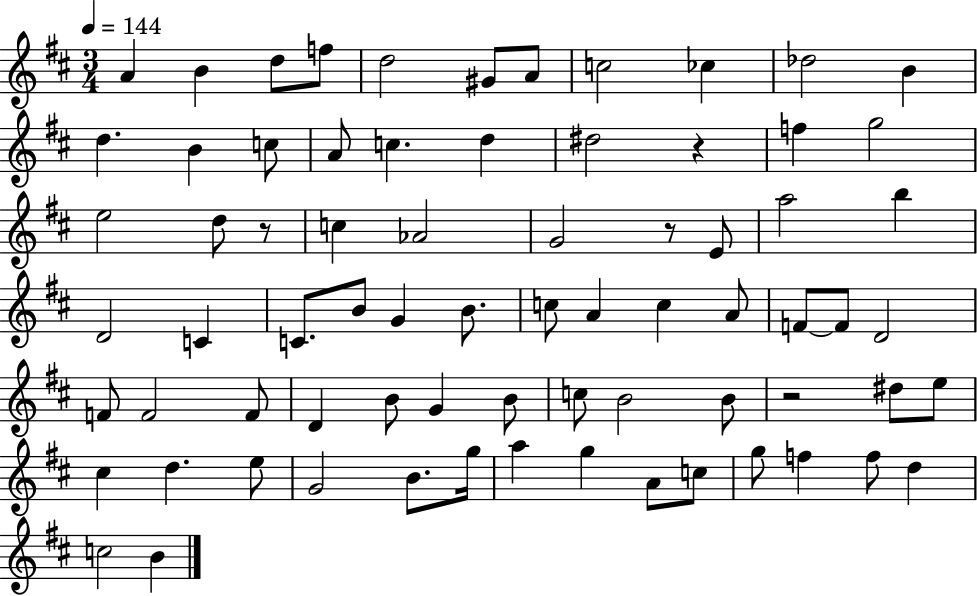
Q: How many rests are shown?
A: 4